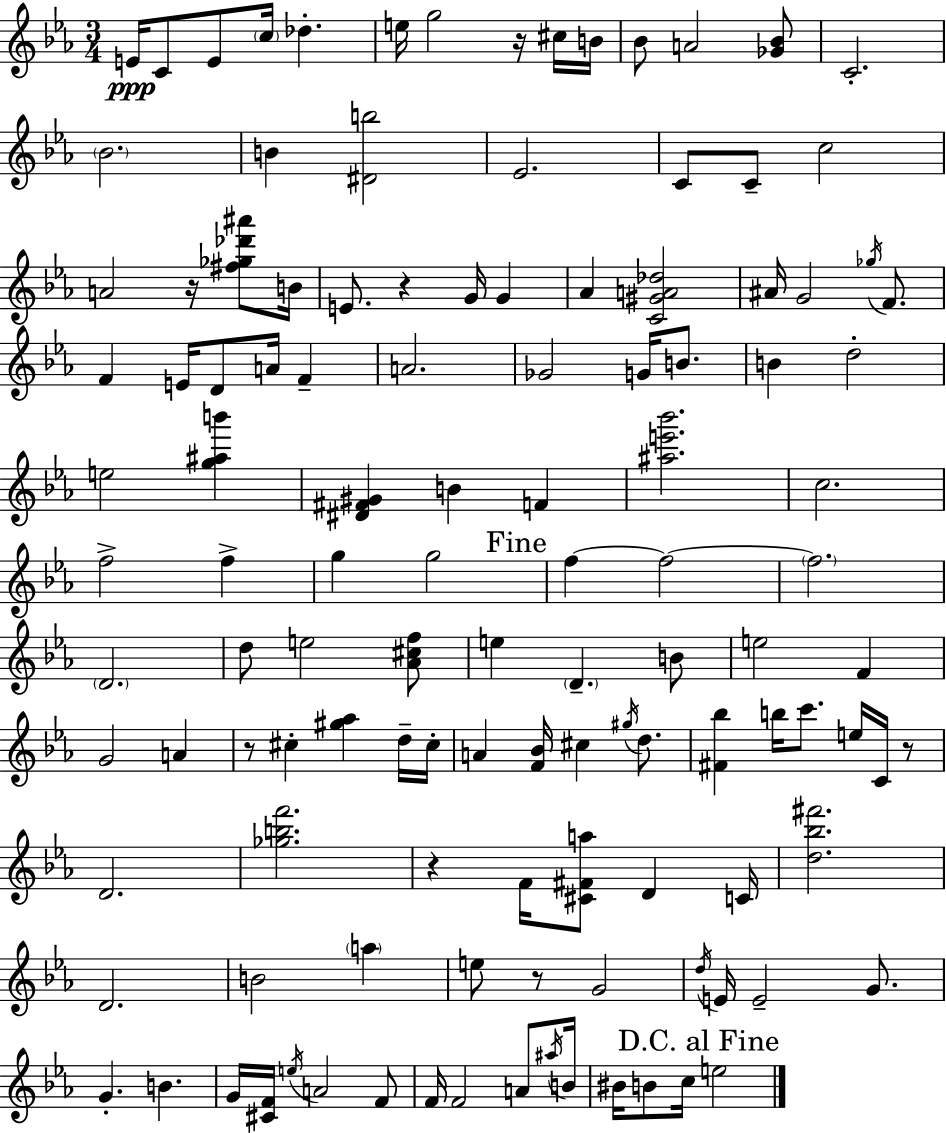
X:1
T:
M:3/4
L:1/8
K:Cm
!ppp!=E/2 C =E c/2 ._d3 | =e/2 g4 z/2 ^c/2 =B/2 | B =A4 [_GB] | .C6 |
B6 | =B2 [^D=b]4 | E6 | C !tenuto!C c4 |
=A4 z/2 [^f_g_d'^a'] =B/2 | =E3/2 z2 G/2 G2 | A2 [C^G=A_d]4 | ^A/2 G4 {/_g/2} F3/2 |
F2 =E/2 D =A/2 !tenuto!F2 | =A6 | _G4 =G/2 =B3/2 | =B2 .d4 |
=e4 [g^a=b']2 | [^D^F^G]2 =B2 =F2 | [^a=e'b']6 | c6 |
!accent!f4 !accent!f2 | g2 g4 "^Fine"| f2- f4- | f6 |
D6 | d =e4 [A^cf] | =e2 !tenuto!D3 =B | =e4 F2 |
G4 =A2 | z .^c2 [^ga]2 !tenuto!d/2 .^c/2 | =A2 [FB]/2 ^c2 {/^g/2} d3/2 | [^Fb]2 =b/2 c'3/2 =e/2 C/2 z |
D6 | [_g=bf']6 | z2 F/2 [^C^F=a] D2 =C/2 | [db^f']6 |
D6 | =B4 =a2 | =e z G4 | {/d/2} =E/2 !tenuto!=E4 G3/2 |
.G3 =B3 | G/2 [^CF]/2 {/=e/2} =A4 F | F/2 F4 =A {/^a/2} =B/2 | ^B/2 =B c/2 =e4 "^D.C. al Fine"|]